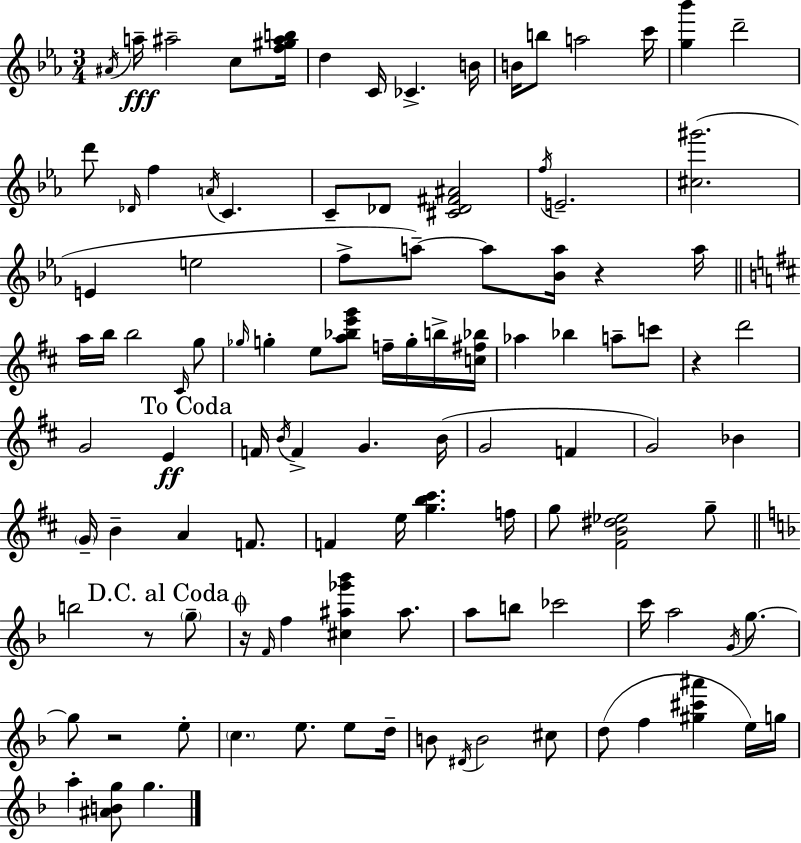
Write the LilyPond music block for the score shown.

{
  \clef treble
  \numericTimeSignature
  \time 3/4
  \key ees \major
  \acciaccatura { ais'16 }\fff a''16-- ais''2-- c''8 <f'' gis'' ais'' b''>16 | d''4 c'16 ces'4.-> b'16 | b'16 b''8 a''2 c'''16 | <g'' bes'''>4 d'''2-- | \break d'''8 \grace { des'16 } f''4 \acciaccatura { a'16 } c'4. | c'8-- des'8 <cis' des' fis' ais'>2 | \acciaccatura { f''16 } e'2.-- | <cis'' gis'''>2.( | \break e'4 e''2 | f''8-> a''8--~) a''8 <bes' a''>16 r4 a''16 | \bar "||" \break \key d \major a''16 b''16 b''2 \grace { cis'16 } g''8 | \grace { ges''16 } g''4-. e''8 <a'' bes'' e''' g'''>8 f''16-- g''16-. b''16-> <c'' fis'' bes''>16 | aes''4 bes''4 a''8-- c'''8 | r4 d'''2 | \break g'2 e'4\ff | \once \override Score.RehearsalMark.break-visibility = #begin-of-line-invisible \once \override Score.RehearsalMark.self-alignment-X = #RIGHT \mark "To Coda" f'16 \acciaccatura { b'16 } f'4-> g'4. b'16( | g'2 f'4 | g'2) bes'4 | \break \parenthesize g'16-- b'4-- a'4 f'8. | f'4 e''16 <g'' b'' cis'''>4. f''16 | g''8 <fis' b' dis'' ees''>2 g''8-- | \bar "||" \break \key f \major b''2 r8 \parenthesize g''8-- | \once \override Score.RehearsalMark.break-visibility = #begin-of-line-invisible \once \override Score.RehearsalMark.self-alignment-X = #RIGHT \mark "D.C. al Coda" <>^\markup { \musicglyph "scripts.coda" } r16 \grace { f'16 } f''4 <cis'' ais'' ges''' bes'''>4 ais''8. | a''8 b''8 ces'''2 | c'''16 a''2 \acciaccatura { g'16 } g''8.~ | \break g''8 r2 e''8-. | \parenthesize c''4. e''8. e''8 d''16-- | b'8 \acciaccatura { dis'16 } b'2 cis''8 | d''8( f''4 <gis'' cis''' ais'''>4 e''16) g''16 | \break a''4-. <ais' b' g''>8 g''4. | \bar "|."
}